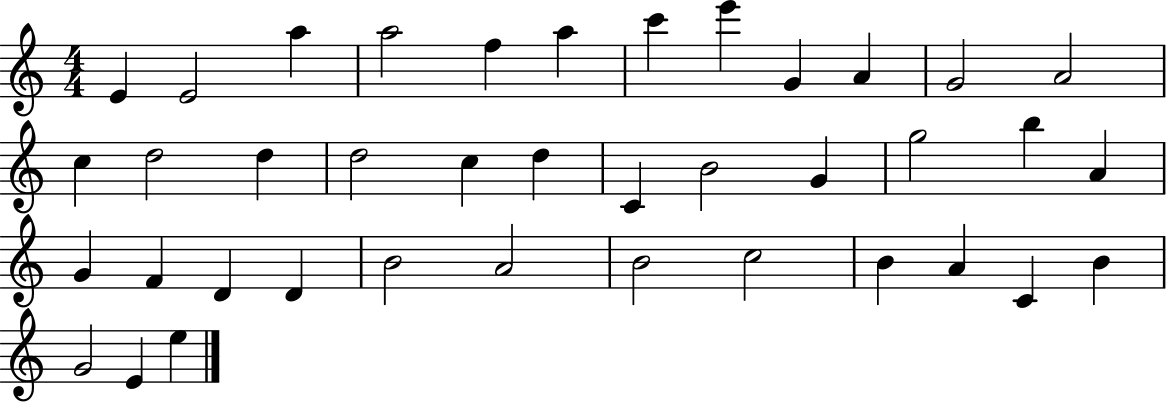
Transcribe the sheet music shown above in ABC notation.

X:1
T:
M:4/4
L:1/8
K:C
E2 E4 a2 | a4 f2 a2 | c'2 e'2 G2 A2 | G4 A4 |
c2 d4 d2 | d4 c2 d2 | C2 B4 G2 | g4 b2 A2 |
G2 F2 D2 D2 | B4 A4 | B4 c4 | B2 A2 C2 B2 |
G4 E2 e2 |]